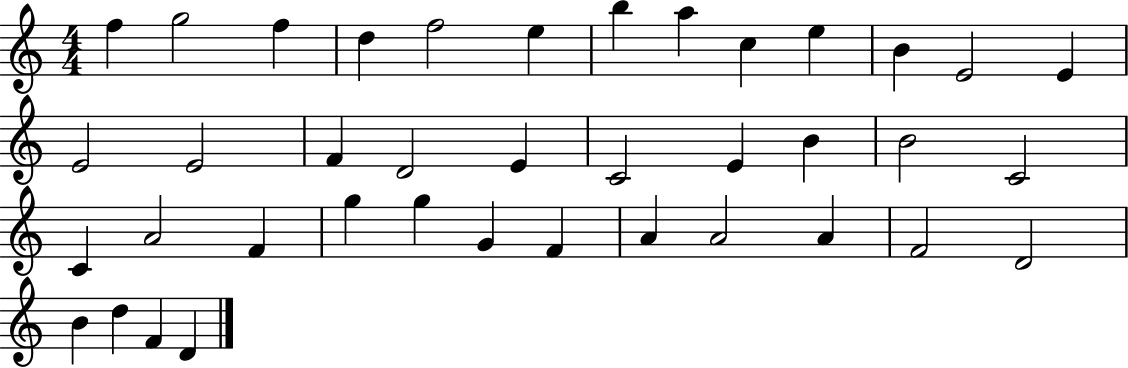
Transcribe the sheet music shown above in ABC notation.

X:1
T:
M:4/4
L:1/8
K:C
f2 g4 f2 | d2 f4 e2 | b2 a2 c2 e2 | B2 E4 E2 |
E4 E4 | F2 D4 E2 | C4 E2 B2 | B4 C4 |
C2 A4 F2 | g2 g2 G2 F2 | A2 A4 A2 | F4 D4 |
B2 d2 F2 D2 |]